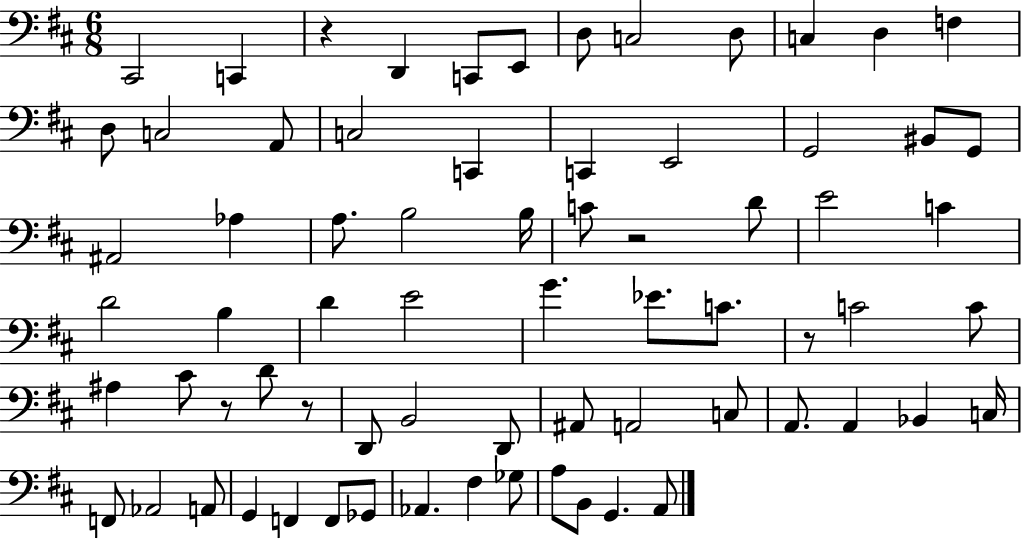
{
  \clef bass
  \numericTimeSignature
  \time 6/8
  \key d \major
  cis,2 c,4 | r4 d,4 c,8 e,8 | d8 c2 d8 | c4 d4 f4 | \break d8 c2 a,8 | c2 c,4 | c,4 e,2 | g,2 bis,8 g,8 | \break ais,2 aes4 | a8. b2 b16 | c'8 r2 d'8 | e'2 c'4 | \break d'2 b4 | d'4 e'2 | g'4. ees'8. c'8. | r8 c'2 c'8 | \break ais4 cis'8 r8 d'8 r8 | d,8 b,2 d,8 | ais,8 a,2 c8 | a,8. a,4 bes,4 c16 | \break f,8 aes,2 a,8 | g,4 f,4 f,8 ges,8 | aes,4. fis4 ges8 | a8 b,8 g,4. a,8 | \break \bar "|."
}